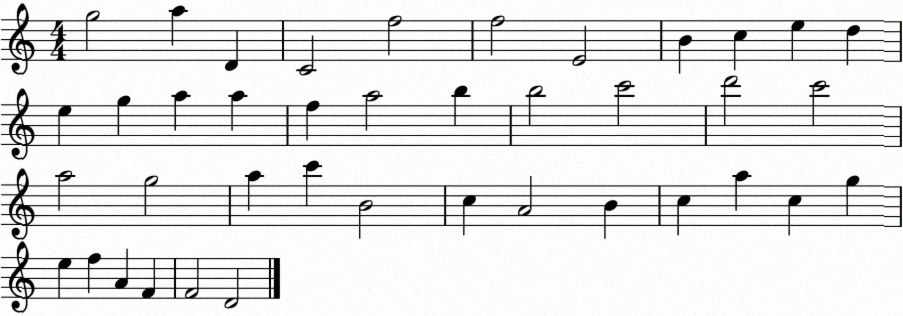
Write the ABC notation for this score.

X:1
T:
M:4/4
L:1/8
K:C
g4 a2 D2 | C4 f4 | f4 E4 | B2 c2 e2 d2 |
e2 g2 a2 a2 | f2 a4 b2 | b4 c'4 | d'4 c'4 |
a4 g4 | a2 c'2 B4 | c2 A4 B2 | c2 a2 c2 g2 |
e2 f2 A2 F2 | F4 D4 |]